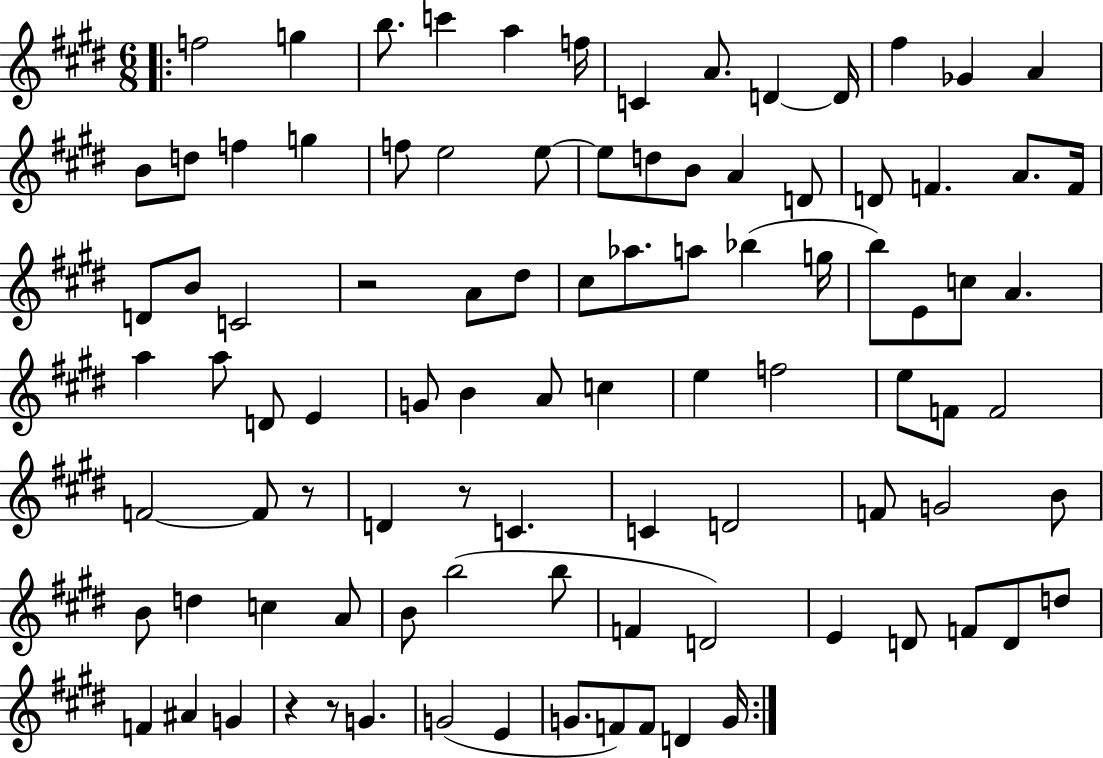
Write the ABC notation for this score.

X:1
T:
M:6/8
L:1/8
K:E
|: =f4 =g2 | b3/2 =c'2 a2 =f/2 | =C2 A3/2 =D2- =D/2 | f2 _G2 A2 |
B =d =f2 =g2 | =f e4 e- | e =d B A2 =D | =D =F3 A3/2 =F/2 |
=D B =C4 | z4 A d | c _a3/2 =a (_b2 =g/2 | b) E =c A3 |
a2 a =D E2 | =G B2 A =c2 | e2 =f4 | e =F =F4 |
=F4- =F z | =D2 z =C3 | =C2 =D4 | =F =G4 B |
B =d2 =c2 A | B (b4 b | =F2 =D4) | E2 =D =F =D =d |
=F2 ^A2 =G2 | z2 z =G3 | (=G4 E2 | =G3/2 =F) =F =D2 =G/2 :|